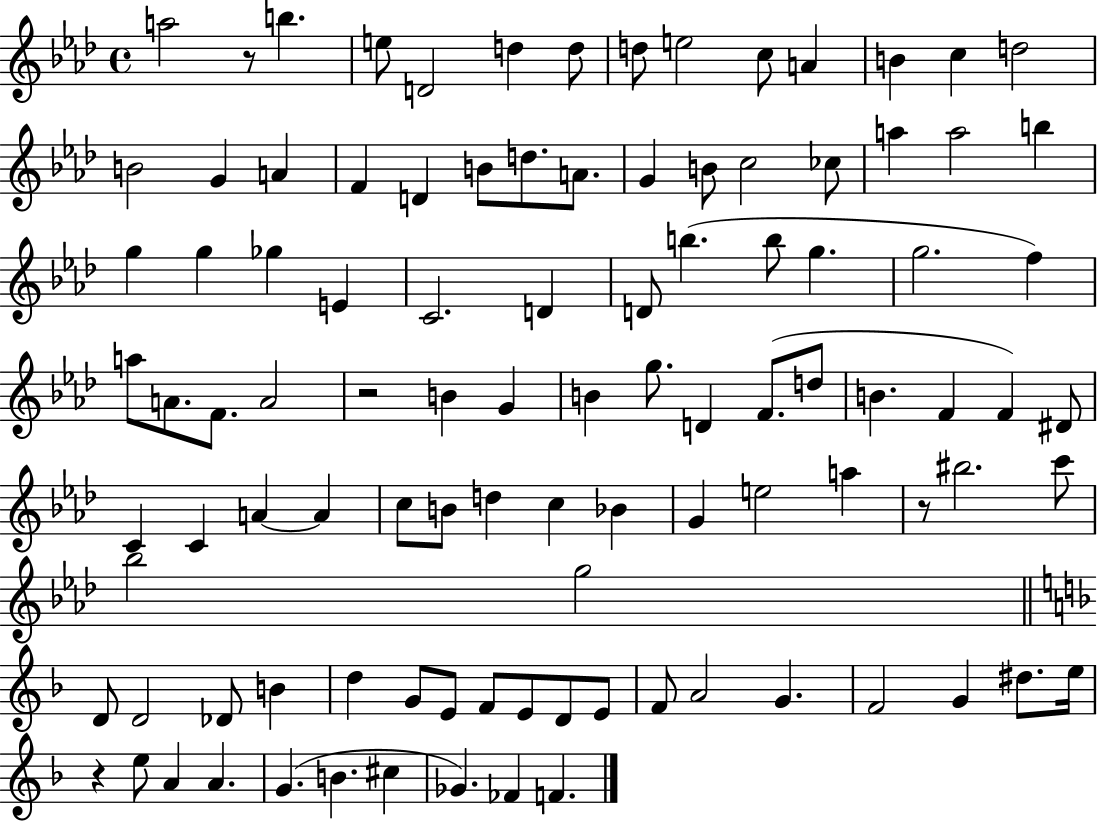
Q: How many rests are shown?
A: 4